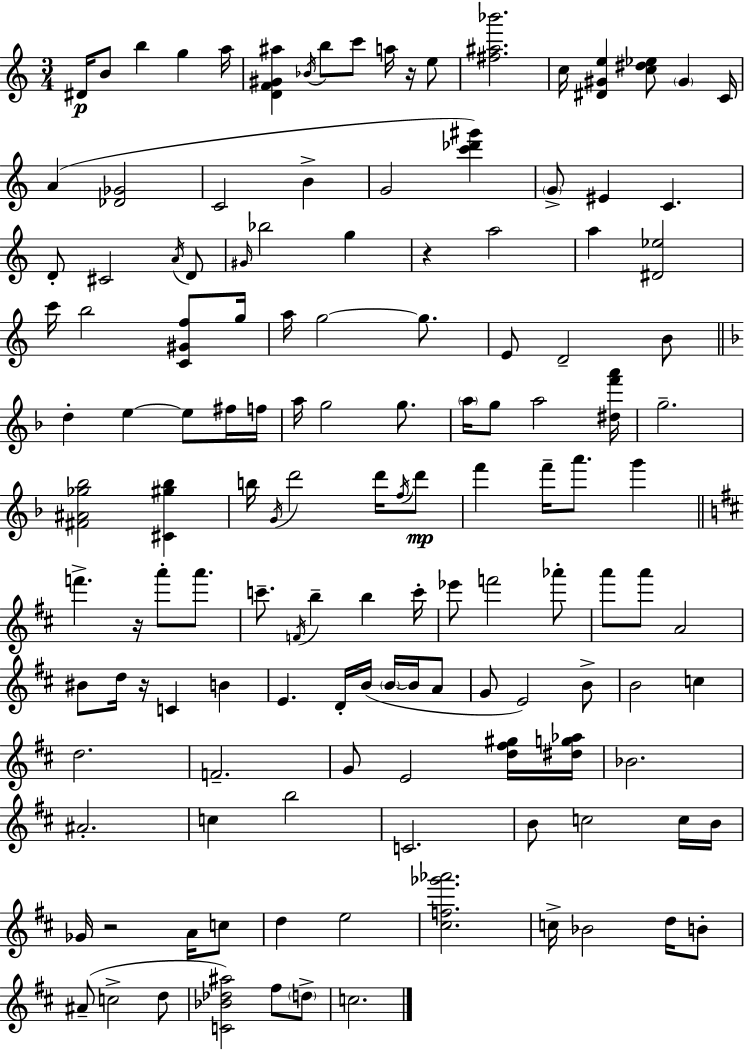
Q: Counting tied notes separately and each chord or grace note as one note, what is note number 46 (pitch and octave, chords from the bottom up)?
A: B4